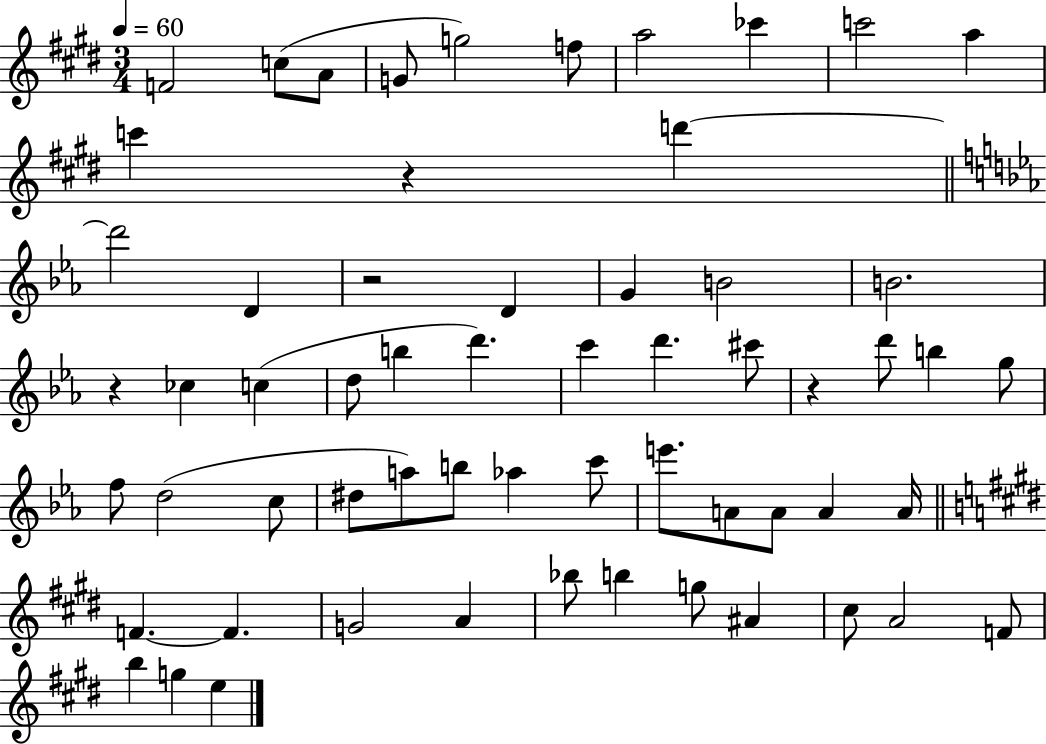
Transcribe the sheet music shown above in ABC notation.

X:1
T:
M:3/4
L:1/8
Q:1/4=60
K:E
=F4 (=c A | =G =g4) =f | a4 _c'2 | =c'4 a2 |
=c'2 z2 =d'2- ||
K:Eb
d'4 D2 | z4 D2 | G2 =B4 | =B6 |
z2 _c2 (=c2 | d =b2 d'3) | c'2 d'3 ^c' | z2 d' =b2 g |
f (d4 c | ^d =a) =b _a2 c' | =e'3/2 =A =A =A2 =A/2 ||
K:E
=F3- =F3 | =G4 A2 | _b =b2 =g ^A2 | c A4 =F |
b2 =g2 e2 |]